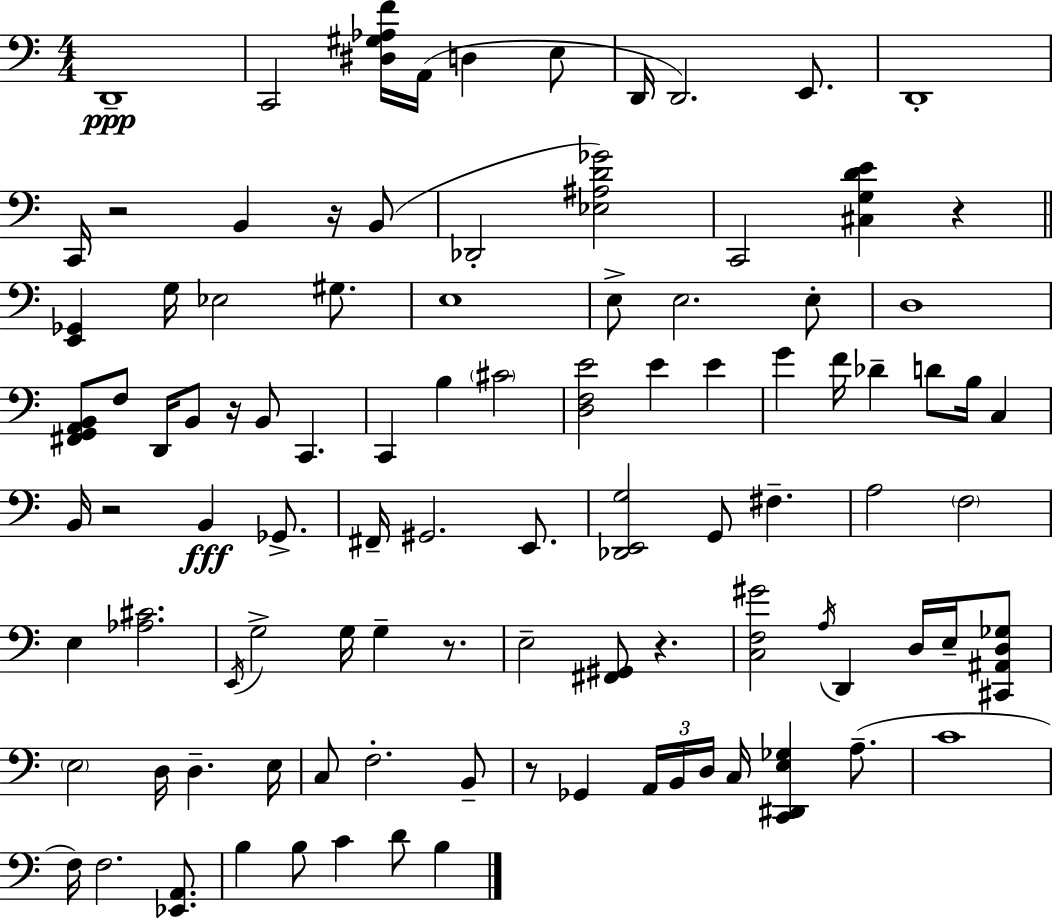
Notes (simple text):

D2/w C2/h [D#3,G#3,Ab3,F4]/s A2/s D3/q E3/e D2/s D2/h. E2/e. D2/w C2/s R/h B2/q R/s B2/e Db2/h [Eb3,A#3,D4,Gb4]/h C2/h [C#3,G3,D4,E4]/q R/q [E2,Gb2]/q G3/s Eb3/h G#3/e. E3/w E3/e E3/h. E3/e D3/w [F#2,G2,A2,B2]/e F3/e D2/s B2/e R/s B2/e C2/q. C2/q B3/q C#4/h [D3,F3,E4]/h E4/q E4/q G4/q F4/s Db4/q D4/e B3/s C3/q B2/s R/h B2/q Gb2/e. F#2/s G#2/h. E2/e. [Db2,E2,G3]/h G2/e F#3/q. A3/h F3/h E3/q [Ab3,C#4]/h. {E2/s} G3/h G3/s G3/q R/e. E3/h [F#2,G#2]/e R/q. [C3,F3,G#4]/h {A3/s} D2/q D3/s E3/s [C#2,A#2,D3,Gb3]/e E3/h D3/s D3/q. E3/s C3/e F3/h. B2/e R/e Gb2/q 3(A2/s B2/s D3/s) C3/s [C2,D#2,E3,Gb3]/q A3/e. C4/w F3/s F3/h. [Eb2,A2]/e. B3/q B3/e C4/q D4/e B3/q